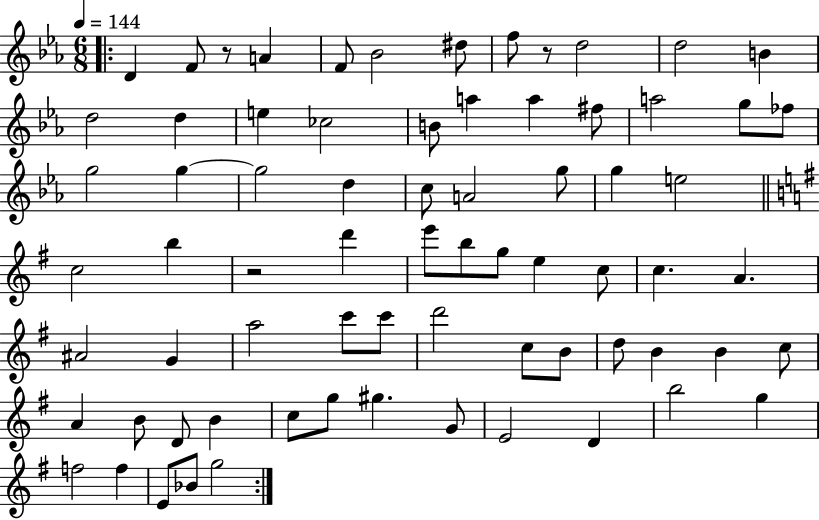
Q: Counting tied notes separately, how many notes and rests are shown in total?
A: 72